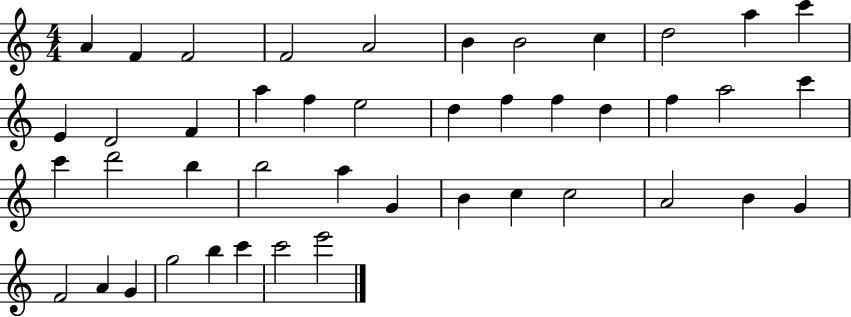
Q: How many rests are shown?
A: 0